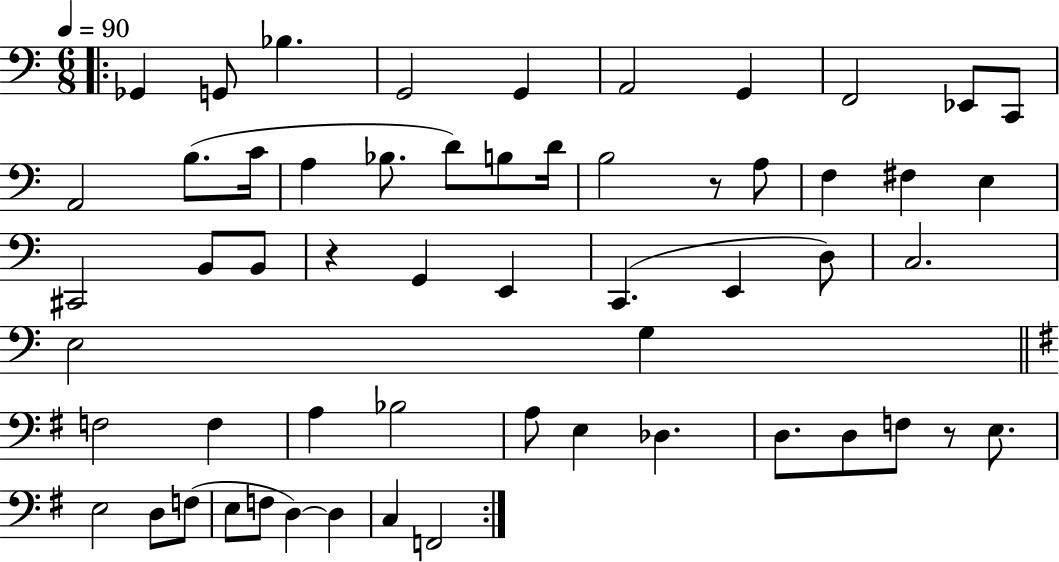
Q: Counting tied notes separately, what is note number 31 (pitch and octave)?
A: D3